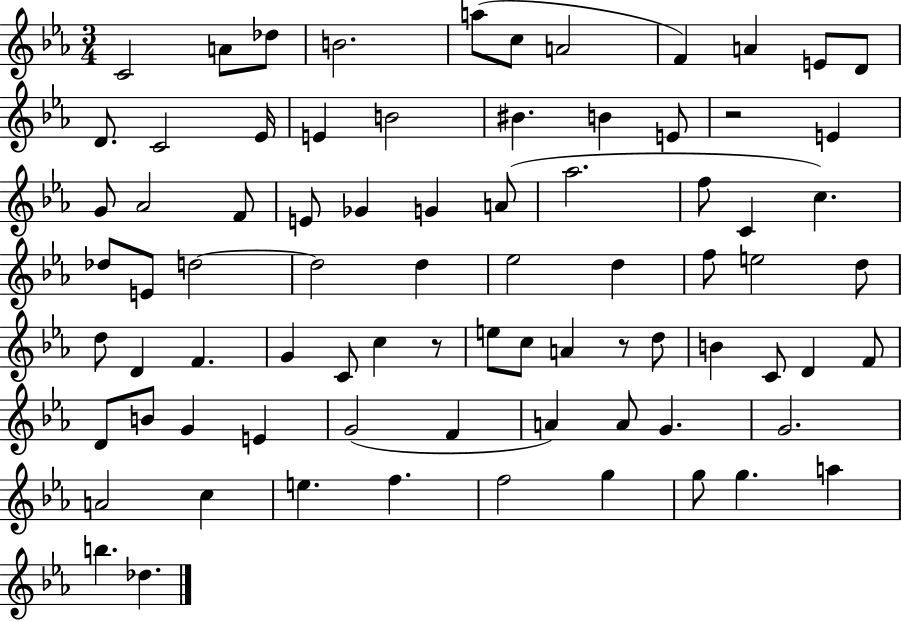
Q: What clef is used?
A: treble